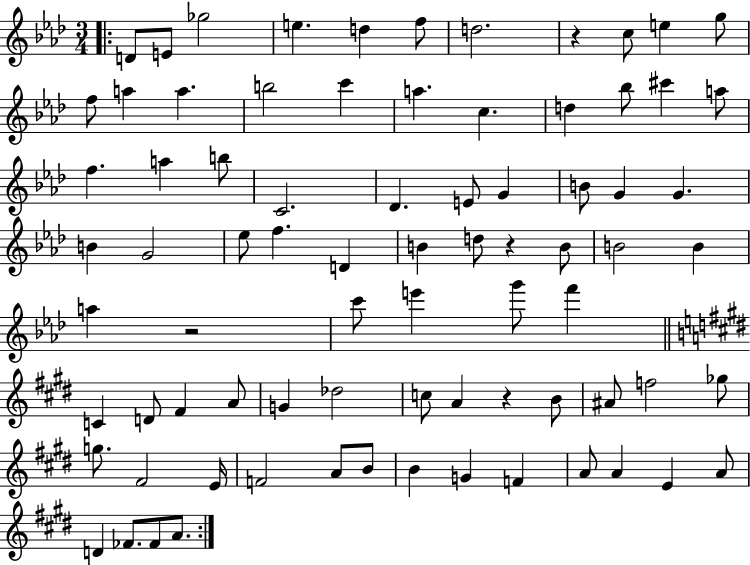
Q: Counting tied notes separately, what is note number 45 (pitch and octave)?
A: G6